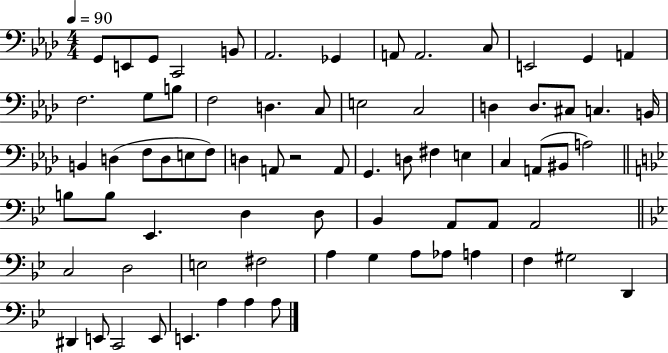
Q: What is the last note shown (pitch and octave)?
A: A3